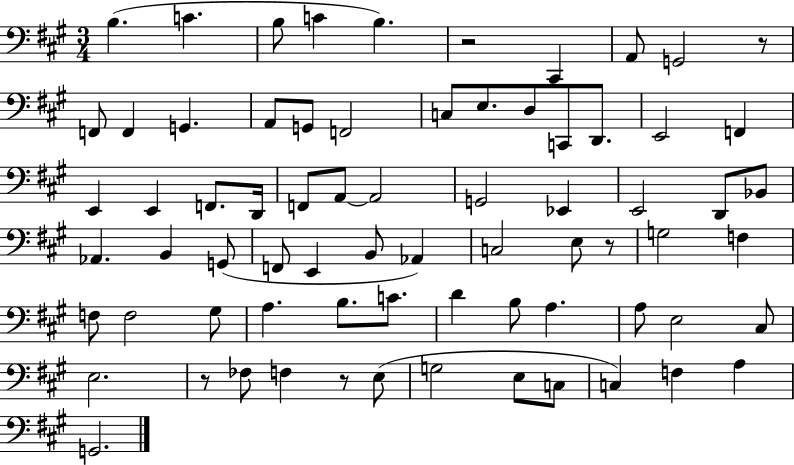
X:1
T:
M:3/4
L:1/8
K:A clef=bass
(B,3 =C3 | B, =C2 B,3) | z4 C,,2 | A,, =G,,4 z |
=F,, =F,,2 =G,,3 | A,, =G,, =F,,4 | =C, E,3/2 D, =C,, D,,3/2 | E,,4 =F,,2 |
E,,2 E,,2 =F,,3/2 D,,/2 | =F,, A,,- A,,4 | =G,,4 _E,,2 | E,,4 D,, _B,, |
_A,,3 B,,2 (=G,, | =F,, E,,2 B,, _A,,2) | =C,4 E, z | =G,4 =F,2 |
=F, =F,4 G, | A,3 B,3/2 =C3/2 | D2 B, A,3 | A, E,4 C, |
E,6 | z _F, =F,2 z (E, | =G,4 E, =C, | =C,2) =F,2 A,2 |
=G,,6 |]